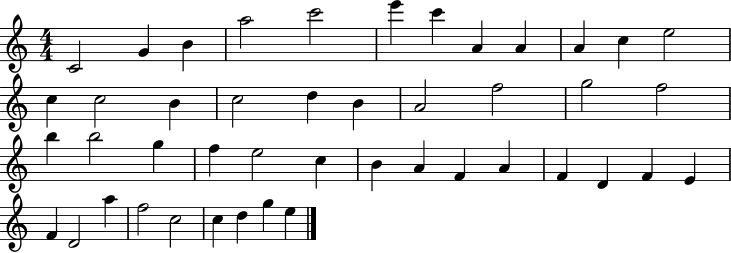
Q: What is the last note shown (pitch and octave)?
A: E5